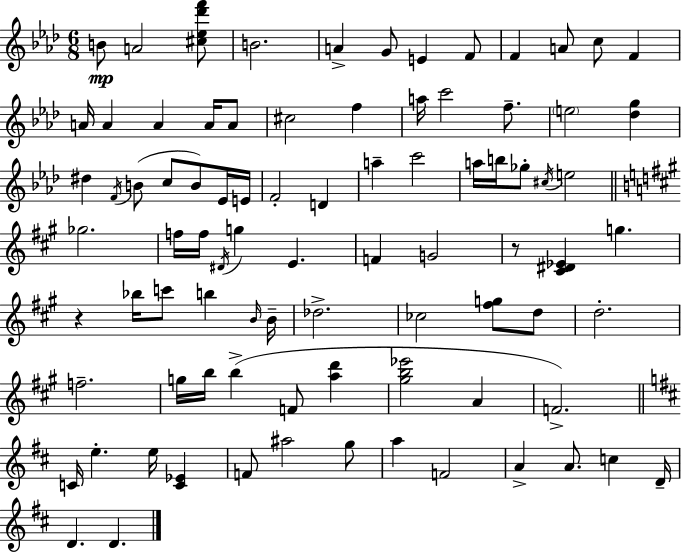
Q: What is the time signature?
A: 6/8